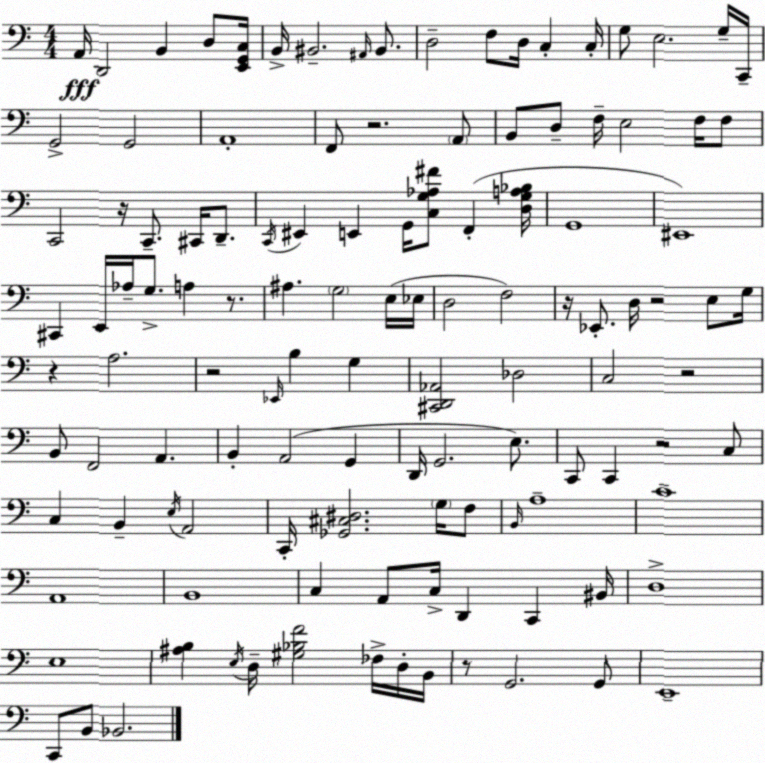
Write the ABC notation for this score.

X:1
T:
M:4/4
L:1/8
K:C clef=bass
!fff!A,,/2 D,,4 B,,2 D, [E,,G,,C,]/2 | !accent!B,,/2 !tenuto!^B,,6 {^A,,/2} ^B,,3/2 | !tenuto!D,4 F, D,/2 .C,2 .C,/2 | G, E,6 !tenuto!G,/2 !tenuto!C,,/2 |
!accent!G,,4 G,,4 | .A,,8 | F,, z6 A,, | B,, !tenuto!D, !tenuto!F,/2 E,4 F,/2 F, |
C,,4 z/2 !tenuto!C,,3/2 ^C,,/2 !tenuto!D,,3/2 | {/C,,/2} ^E,,2 =E,,2 G,,/2 [C,G,_A,^F] (.=F,,2 [D,G,=A,_B,]/2 | G,,8 | ^E,,8) |
^C,,2 E,,/2 !tenuto!_A,/2 !accent!G,3/2 =A,2 z3/2 | ^A,3 G,4 (E,/2 _E,/2 | D,4 F,4) | z/2 ._E,,3/2 D,/2 z4 =E, G,/2 |
z2 A,6 | z4 {_E,,/2} B,2 G,2 | [^C,,D,,_A,,]4 _D,4 | C,4 z4 |
B,, F,,4 A,,3 | .B,,2 (A,,4 G,,2 | D,,/2 G,,6 E,3/2) | C,, C,,2 z4 C, |
C,2 !tenuto!B,,2 {/E,/2} A,,4 | .C,,/2 [_G,,^C,^D,]6 =G,/2 F, | {B,,/2} !tenuto!A,8 | !tenuto!C8 |
A,,8 | B,,8 | C,2 A,, !accent!C,/2 D,,2 C,,2 ^B,,/2 | !accent!D,8 |
E,8 | [^A,B,]2 {/E,/2} !tenuto!D,/2 [^G,_B,F]4 !accent!_F,/2 .D,/2 =B,,/2 | z G,,6 G,, | !tenuto!E,,8 |
C,, B,, _B,,6 |]